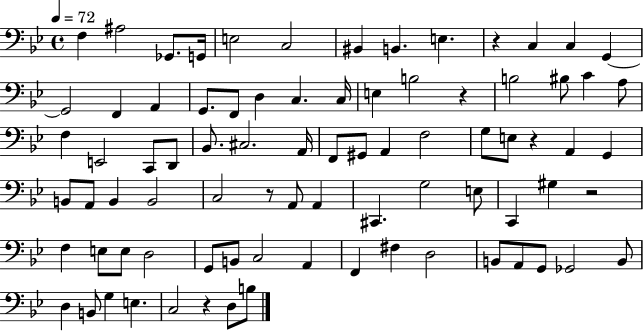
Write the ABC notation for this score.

X:1
T:
M:C
L:1/8
Q:1/4=72
K:Bb clef=bass
F,2 ^A,4 _G,,3/2 =G,,/2 | =E,4 C,4 | ^B,,2 =B,,3 =E,3 | z2 C,2 C,2 G,,2- |
G,,4 F,,2 A,,2 | G,,3/2 F,, D,2 C,3 C,/2 | =E,2 =B,4 z2 | =B,4 ^B, C2 A, |
F,2 =E,,4 C,, D,, | B,,3/2 ^C,6 A,,/2 | F,, ^G,, A,,2 F,4 | G, =E, z2 A,,2 G,,2 |
=B,, A,, =B,,2 =B,,4 | C,4 z A,, A,,2 | ^C,,3 G,4 =E, | C,,2 ^G,2 z4 |
F,2 =E, =E, D,4 | G,, =B,, C,4 A,,2 | F,,2 ^F,2 D,4 | =B,, A,, G,, _G,,4 =B,, |
D,2 =B,, G,2 =E,3 | C,4 z2 D, =B, |]